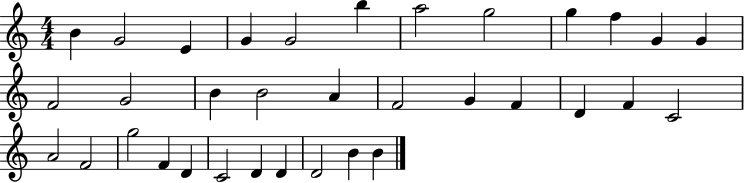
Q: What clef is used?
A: treble